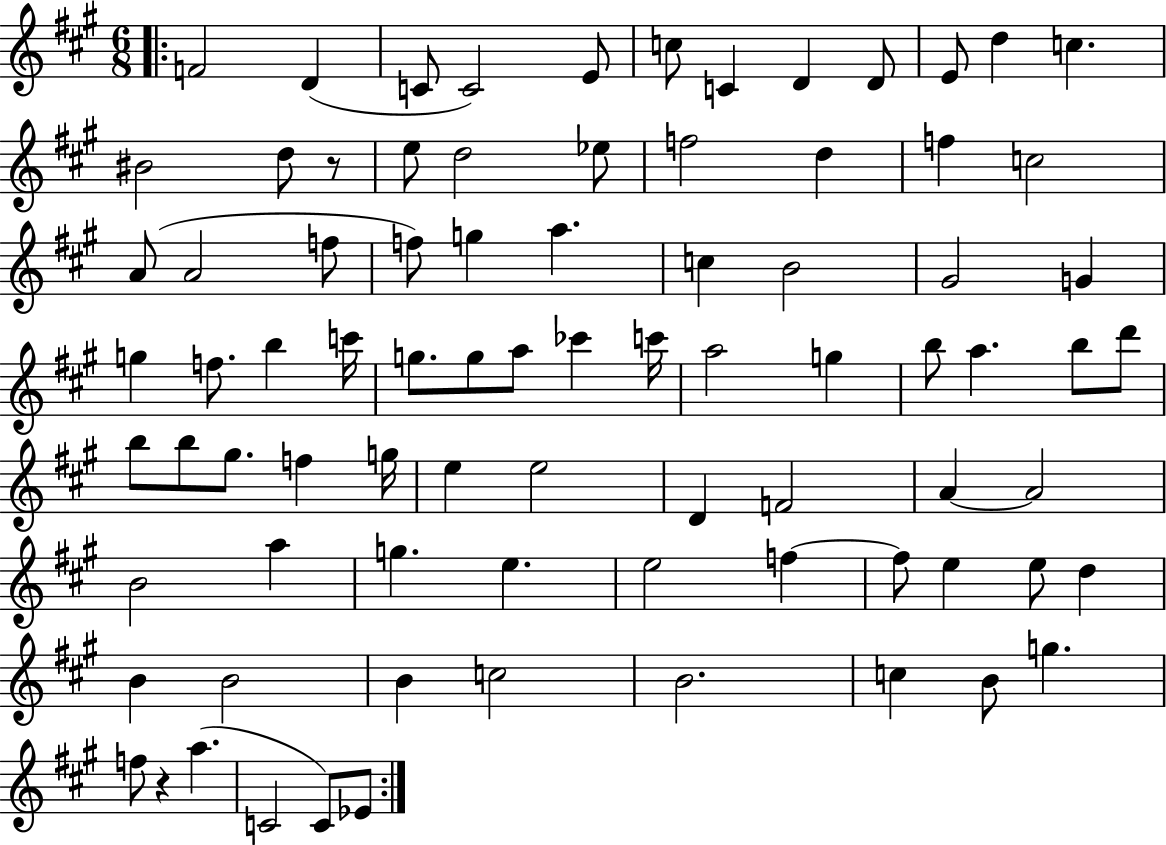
{
  \clef treble
  \numericTimeSignature
  \time 6/8
  \key a \major
  \repeat volta 2 { \bar ".|:" f'2 d'4( | c'8 c'2) e'8 | c''8 c'4 d'4 d'8 | e'8 d''4 c''4. | \break bis'2 d''8 r8 | e''8 d''2 ees''8 | f''2 d''4 | f''4 c''2 | \break a'8( a'2 f''8 | f''8) g''4 a''4. | c''4 b'2 | gis'2 g'4 | \break g''4 f''8. b''4 c'''16 | g''8. g''8 a''8 ces'''4 c'''16 | a''2 g''4 | b''8 a''4. b''8 d'''8 | \break b''8 b''8 gis''8. f''4 g''16 | e''4 e''2 | d'4 f'2 | a'4~ a'2 | \break b'2 a''4 | g''4. e''4. | e''2 f''4~ | f''8 e''4 e''8 d''4 | \break b'4 b'2 | b'4 c''2 | b'2. | c''4 b'8 g''4. | \break f''8 r4 a''4.( | c'2 c'8) ees'8 | }
}